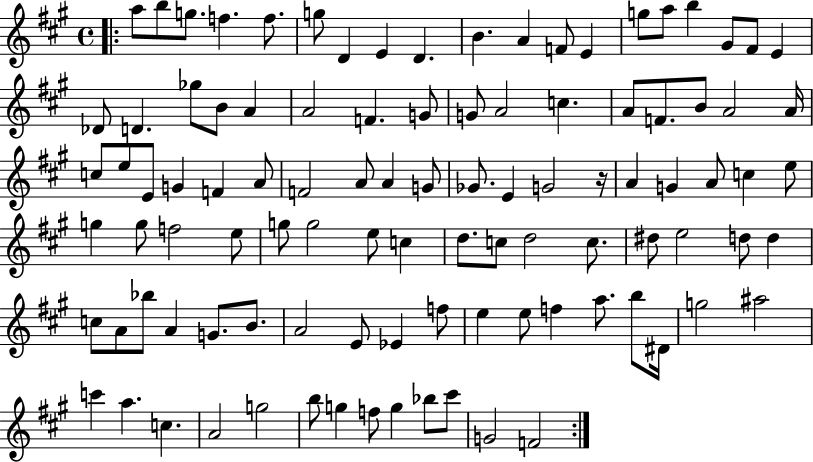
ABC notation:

X:1
T:
M:C
L:1/8
K:A
|: a b =g3/2 =f3 =f3/2 | =g D2 E2 D3 | B3 A2 =F E2 | =g a b2 ^G F E2 |
_D =D3 _g B A2 | A4 =F3 =G | =G A4 =c3 | A =F3/2 B A4 A/2 |
=c e E =G2 =F2 A | =F4 A A2 =G | _G3/2 E2 =G4 z/2 | A2 =G2 A =c2 e |
=g2 =g =f4 e | =g =g4 e =c2 | d3/2 =c d4 =c3/2 | ^d e4 =d =d2 |
=c A _b A2 =G3/2 =B3/2 | A4 E _E2 =f | e2 e =f2 a3/2 b ^D/2 | =g4 ^a4 |
=c'2 a3 =c3 | A4 =g4 | b =g2 =f =g2 _b c' | =G4 =F4 :|